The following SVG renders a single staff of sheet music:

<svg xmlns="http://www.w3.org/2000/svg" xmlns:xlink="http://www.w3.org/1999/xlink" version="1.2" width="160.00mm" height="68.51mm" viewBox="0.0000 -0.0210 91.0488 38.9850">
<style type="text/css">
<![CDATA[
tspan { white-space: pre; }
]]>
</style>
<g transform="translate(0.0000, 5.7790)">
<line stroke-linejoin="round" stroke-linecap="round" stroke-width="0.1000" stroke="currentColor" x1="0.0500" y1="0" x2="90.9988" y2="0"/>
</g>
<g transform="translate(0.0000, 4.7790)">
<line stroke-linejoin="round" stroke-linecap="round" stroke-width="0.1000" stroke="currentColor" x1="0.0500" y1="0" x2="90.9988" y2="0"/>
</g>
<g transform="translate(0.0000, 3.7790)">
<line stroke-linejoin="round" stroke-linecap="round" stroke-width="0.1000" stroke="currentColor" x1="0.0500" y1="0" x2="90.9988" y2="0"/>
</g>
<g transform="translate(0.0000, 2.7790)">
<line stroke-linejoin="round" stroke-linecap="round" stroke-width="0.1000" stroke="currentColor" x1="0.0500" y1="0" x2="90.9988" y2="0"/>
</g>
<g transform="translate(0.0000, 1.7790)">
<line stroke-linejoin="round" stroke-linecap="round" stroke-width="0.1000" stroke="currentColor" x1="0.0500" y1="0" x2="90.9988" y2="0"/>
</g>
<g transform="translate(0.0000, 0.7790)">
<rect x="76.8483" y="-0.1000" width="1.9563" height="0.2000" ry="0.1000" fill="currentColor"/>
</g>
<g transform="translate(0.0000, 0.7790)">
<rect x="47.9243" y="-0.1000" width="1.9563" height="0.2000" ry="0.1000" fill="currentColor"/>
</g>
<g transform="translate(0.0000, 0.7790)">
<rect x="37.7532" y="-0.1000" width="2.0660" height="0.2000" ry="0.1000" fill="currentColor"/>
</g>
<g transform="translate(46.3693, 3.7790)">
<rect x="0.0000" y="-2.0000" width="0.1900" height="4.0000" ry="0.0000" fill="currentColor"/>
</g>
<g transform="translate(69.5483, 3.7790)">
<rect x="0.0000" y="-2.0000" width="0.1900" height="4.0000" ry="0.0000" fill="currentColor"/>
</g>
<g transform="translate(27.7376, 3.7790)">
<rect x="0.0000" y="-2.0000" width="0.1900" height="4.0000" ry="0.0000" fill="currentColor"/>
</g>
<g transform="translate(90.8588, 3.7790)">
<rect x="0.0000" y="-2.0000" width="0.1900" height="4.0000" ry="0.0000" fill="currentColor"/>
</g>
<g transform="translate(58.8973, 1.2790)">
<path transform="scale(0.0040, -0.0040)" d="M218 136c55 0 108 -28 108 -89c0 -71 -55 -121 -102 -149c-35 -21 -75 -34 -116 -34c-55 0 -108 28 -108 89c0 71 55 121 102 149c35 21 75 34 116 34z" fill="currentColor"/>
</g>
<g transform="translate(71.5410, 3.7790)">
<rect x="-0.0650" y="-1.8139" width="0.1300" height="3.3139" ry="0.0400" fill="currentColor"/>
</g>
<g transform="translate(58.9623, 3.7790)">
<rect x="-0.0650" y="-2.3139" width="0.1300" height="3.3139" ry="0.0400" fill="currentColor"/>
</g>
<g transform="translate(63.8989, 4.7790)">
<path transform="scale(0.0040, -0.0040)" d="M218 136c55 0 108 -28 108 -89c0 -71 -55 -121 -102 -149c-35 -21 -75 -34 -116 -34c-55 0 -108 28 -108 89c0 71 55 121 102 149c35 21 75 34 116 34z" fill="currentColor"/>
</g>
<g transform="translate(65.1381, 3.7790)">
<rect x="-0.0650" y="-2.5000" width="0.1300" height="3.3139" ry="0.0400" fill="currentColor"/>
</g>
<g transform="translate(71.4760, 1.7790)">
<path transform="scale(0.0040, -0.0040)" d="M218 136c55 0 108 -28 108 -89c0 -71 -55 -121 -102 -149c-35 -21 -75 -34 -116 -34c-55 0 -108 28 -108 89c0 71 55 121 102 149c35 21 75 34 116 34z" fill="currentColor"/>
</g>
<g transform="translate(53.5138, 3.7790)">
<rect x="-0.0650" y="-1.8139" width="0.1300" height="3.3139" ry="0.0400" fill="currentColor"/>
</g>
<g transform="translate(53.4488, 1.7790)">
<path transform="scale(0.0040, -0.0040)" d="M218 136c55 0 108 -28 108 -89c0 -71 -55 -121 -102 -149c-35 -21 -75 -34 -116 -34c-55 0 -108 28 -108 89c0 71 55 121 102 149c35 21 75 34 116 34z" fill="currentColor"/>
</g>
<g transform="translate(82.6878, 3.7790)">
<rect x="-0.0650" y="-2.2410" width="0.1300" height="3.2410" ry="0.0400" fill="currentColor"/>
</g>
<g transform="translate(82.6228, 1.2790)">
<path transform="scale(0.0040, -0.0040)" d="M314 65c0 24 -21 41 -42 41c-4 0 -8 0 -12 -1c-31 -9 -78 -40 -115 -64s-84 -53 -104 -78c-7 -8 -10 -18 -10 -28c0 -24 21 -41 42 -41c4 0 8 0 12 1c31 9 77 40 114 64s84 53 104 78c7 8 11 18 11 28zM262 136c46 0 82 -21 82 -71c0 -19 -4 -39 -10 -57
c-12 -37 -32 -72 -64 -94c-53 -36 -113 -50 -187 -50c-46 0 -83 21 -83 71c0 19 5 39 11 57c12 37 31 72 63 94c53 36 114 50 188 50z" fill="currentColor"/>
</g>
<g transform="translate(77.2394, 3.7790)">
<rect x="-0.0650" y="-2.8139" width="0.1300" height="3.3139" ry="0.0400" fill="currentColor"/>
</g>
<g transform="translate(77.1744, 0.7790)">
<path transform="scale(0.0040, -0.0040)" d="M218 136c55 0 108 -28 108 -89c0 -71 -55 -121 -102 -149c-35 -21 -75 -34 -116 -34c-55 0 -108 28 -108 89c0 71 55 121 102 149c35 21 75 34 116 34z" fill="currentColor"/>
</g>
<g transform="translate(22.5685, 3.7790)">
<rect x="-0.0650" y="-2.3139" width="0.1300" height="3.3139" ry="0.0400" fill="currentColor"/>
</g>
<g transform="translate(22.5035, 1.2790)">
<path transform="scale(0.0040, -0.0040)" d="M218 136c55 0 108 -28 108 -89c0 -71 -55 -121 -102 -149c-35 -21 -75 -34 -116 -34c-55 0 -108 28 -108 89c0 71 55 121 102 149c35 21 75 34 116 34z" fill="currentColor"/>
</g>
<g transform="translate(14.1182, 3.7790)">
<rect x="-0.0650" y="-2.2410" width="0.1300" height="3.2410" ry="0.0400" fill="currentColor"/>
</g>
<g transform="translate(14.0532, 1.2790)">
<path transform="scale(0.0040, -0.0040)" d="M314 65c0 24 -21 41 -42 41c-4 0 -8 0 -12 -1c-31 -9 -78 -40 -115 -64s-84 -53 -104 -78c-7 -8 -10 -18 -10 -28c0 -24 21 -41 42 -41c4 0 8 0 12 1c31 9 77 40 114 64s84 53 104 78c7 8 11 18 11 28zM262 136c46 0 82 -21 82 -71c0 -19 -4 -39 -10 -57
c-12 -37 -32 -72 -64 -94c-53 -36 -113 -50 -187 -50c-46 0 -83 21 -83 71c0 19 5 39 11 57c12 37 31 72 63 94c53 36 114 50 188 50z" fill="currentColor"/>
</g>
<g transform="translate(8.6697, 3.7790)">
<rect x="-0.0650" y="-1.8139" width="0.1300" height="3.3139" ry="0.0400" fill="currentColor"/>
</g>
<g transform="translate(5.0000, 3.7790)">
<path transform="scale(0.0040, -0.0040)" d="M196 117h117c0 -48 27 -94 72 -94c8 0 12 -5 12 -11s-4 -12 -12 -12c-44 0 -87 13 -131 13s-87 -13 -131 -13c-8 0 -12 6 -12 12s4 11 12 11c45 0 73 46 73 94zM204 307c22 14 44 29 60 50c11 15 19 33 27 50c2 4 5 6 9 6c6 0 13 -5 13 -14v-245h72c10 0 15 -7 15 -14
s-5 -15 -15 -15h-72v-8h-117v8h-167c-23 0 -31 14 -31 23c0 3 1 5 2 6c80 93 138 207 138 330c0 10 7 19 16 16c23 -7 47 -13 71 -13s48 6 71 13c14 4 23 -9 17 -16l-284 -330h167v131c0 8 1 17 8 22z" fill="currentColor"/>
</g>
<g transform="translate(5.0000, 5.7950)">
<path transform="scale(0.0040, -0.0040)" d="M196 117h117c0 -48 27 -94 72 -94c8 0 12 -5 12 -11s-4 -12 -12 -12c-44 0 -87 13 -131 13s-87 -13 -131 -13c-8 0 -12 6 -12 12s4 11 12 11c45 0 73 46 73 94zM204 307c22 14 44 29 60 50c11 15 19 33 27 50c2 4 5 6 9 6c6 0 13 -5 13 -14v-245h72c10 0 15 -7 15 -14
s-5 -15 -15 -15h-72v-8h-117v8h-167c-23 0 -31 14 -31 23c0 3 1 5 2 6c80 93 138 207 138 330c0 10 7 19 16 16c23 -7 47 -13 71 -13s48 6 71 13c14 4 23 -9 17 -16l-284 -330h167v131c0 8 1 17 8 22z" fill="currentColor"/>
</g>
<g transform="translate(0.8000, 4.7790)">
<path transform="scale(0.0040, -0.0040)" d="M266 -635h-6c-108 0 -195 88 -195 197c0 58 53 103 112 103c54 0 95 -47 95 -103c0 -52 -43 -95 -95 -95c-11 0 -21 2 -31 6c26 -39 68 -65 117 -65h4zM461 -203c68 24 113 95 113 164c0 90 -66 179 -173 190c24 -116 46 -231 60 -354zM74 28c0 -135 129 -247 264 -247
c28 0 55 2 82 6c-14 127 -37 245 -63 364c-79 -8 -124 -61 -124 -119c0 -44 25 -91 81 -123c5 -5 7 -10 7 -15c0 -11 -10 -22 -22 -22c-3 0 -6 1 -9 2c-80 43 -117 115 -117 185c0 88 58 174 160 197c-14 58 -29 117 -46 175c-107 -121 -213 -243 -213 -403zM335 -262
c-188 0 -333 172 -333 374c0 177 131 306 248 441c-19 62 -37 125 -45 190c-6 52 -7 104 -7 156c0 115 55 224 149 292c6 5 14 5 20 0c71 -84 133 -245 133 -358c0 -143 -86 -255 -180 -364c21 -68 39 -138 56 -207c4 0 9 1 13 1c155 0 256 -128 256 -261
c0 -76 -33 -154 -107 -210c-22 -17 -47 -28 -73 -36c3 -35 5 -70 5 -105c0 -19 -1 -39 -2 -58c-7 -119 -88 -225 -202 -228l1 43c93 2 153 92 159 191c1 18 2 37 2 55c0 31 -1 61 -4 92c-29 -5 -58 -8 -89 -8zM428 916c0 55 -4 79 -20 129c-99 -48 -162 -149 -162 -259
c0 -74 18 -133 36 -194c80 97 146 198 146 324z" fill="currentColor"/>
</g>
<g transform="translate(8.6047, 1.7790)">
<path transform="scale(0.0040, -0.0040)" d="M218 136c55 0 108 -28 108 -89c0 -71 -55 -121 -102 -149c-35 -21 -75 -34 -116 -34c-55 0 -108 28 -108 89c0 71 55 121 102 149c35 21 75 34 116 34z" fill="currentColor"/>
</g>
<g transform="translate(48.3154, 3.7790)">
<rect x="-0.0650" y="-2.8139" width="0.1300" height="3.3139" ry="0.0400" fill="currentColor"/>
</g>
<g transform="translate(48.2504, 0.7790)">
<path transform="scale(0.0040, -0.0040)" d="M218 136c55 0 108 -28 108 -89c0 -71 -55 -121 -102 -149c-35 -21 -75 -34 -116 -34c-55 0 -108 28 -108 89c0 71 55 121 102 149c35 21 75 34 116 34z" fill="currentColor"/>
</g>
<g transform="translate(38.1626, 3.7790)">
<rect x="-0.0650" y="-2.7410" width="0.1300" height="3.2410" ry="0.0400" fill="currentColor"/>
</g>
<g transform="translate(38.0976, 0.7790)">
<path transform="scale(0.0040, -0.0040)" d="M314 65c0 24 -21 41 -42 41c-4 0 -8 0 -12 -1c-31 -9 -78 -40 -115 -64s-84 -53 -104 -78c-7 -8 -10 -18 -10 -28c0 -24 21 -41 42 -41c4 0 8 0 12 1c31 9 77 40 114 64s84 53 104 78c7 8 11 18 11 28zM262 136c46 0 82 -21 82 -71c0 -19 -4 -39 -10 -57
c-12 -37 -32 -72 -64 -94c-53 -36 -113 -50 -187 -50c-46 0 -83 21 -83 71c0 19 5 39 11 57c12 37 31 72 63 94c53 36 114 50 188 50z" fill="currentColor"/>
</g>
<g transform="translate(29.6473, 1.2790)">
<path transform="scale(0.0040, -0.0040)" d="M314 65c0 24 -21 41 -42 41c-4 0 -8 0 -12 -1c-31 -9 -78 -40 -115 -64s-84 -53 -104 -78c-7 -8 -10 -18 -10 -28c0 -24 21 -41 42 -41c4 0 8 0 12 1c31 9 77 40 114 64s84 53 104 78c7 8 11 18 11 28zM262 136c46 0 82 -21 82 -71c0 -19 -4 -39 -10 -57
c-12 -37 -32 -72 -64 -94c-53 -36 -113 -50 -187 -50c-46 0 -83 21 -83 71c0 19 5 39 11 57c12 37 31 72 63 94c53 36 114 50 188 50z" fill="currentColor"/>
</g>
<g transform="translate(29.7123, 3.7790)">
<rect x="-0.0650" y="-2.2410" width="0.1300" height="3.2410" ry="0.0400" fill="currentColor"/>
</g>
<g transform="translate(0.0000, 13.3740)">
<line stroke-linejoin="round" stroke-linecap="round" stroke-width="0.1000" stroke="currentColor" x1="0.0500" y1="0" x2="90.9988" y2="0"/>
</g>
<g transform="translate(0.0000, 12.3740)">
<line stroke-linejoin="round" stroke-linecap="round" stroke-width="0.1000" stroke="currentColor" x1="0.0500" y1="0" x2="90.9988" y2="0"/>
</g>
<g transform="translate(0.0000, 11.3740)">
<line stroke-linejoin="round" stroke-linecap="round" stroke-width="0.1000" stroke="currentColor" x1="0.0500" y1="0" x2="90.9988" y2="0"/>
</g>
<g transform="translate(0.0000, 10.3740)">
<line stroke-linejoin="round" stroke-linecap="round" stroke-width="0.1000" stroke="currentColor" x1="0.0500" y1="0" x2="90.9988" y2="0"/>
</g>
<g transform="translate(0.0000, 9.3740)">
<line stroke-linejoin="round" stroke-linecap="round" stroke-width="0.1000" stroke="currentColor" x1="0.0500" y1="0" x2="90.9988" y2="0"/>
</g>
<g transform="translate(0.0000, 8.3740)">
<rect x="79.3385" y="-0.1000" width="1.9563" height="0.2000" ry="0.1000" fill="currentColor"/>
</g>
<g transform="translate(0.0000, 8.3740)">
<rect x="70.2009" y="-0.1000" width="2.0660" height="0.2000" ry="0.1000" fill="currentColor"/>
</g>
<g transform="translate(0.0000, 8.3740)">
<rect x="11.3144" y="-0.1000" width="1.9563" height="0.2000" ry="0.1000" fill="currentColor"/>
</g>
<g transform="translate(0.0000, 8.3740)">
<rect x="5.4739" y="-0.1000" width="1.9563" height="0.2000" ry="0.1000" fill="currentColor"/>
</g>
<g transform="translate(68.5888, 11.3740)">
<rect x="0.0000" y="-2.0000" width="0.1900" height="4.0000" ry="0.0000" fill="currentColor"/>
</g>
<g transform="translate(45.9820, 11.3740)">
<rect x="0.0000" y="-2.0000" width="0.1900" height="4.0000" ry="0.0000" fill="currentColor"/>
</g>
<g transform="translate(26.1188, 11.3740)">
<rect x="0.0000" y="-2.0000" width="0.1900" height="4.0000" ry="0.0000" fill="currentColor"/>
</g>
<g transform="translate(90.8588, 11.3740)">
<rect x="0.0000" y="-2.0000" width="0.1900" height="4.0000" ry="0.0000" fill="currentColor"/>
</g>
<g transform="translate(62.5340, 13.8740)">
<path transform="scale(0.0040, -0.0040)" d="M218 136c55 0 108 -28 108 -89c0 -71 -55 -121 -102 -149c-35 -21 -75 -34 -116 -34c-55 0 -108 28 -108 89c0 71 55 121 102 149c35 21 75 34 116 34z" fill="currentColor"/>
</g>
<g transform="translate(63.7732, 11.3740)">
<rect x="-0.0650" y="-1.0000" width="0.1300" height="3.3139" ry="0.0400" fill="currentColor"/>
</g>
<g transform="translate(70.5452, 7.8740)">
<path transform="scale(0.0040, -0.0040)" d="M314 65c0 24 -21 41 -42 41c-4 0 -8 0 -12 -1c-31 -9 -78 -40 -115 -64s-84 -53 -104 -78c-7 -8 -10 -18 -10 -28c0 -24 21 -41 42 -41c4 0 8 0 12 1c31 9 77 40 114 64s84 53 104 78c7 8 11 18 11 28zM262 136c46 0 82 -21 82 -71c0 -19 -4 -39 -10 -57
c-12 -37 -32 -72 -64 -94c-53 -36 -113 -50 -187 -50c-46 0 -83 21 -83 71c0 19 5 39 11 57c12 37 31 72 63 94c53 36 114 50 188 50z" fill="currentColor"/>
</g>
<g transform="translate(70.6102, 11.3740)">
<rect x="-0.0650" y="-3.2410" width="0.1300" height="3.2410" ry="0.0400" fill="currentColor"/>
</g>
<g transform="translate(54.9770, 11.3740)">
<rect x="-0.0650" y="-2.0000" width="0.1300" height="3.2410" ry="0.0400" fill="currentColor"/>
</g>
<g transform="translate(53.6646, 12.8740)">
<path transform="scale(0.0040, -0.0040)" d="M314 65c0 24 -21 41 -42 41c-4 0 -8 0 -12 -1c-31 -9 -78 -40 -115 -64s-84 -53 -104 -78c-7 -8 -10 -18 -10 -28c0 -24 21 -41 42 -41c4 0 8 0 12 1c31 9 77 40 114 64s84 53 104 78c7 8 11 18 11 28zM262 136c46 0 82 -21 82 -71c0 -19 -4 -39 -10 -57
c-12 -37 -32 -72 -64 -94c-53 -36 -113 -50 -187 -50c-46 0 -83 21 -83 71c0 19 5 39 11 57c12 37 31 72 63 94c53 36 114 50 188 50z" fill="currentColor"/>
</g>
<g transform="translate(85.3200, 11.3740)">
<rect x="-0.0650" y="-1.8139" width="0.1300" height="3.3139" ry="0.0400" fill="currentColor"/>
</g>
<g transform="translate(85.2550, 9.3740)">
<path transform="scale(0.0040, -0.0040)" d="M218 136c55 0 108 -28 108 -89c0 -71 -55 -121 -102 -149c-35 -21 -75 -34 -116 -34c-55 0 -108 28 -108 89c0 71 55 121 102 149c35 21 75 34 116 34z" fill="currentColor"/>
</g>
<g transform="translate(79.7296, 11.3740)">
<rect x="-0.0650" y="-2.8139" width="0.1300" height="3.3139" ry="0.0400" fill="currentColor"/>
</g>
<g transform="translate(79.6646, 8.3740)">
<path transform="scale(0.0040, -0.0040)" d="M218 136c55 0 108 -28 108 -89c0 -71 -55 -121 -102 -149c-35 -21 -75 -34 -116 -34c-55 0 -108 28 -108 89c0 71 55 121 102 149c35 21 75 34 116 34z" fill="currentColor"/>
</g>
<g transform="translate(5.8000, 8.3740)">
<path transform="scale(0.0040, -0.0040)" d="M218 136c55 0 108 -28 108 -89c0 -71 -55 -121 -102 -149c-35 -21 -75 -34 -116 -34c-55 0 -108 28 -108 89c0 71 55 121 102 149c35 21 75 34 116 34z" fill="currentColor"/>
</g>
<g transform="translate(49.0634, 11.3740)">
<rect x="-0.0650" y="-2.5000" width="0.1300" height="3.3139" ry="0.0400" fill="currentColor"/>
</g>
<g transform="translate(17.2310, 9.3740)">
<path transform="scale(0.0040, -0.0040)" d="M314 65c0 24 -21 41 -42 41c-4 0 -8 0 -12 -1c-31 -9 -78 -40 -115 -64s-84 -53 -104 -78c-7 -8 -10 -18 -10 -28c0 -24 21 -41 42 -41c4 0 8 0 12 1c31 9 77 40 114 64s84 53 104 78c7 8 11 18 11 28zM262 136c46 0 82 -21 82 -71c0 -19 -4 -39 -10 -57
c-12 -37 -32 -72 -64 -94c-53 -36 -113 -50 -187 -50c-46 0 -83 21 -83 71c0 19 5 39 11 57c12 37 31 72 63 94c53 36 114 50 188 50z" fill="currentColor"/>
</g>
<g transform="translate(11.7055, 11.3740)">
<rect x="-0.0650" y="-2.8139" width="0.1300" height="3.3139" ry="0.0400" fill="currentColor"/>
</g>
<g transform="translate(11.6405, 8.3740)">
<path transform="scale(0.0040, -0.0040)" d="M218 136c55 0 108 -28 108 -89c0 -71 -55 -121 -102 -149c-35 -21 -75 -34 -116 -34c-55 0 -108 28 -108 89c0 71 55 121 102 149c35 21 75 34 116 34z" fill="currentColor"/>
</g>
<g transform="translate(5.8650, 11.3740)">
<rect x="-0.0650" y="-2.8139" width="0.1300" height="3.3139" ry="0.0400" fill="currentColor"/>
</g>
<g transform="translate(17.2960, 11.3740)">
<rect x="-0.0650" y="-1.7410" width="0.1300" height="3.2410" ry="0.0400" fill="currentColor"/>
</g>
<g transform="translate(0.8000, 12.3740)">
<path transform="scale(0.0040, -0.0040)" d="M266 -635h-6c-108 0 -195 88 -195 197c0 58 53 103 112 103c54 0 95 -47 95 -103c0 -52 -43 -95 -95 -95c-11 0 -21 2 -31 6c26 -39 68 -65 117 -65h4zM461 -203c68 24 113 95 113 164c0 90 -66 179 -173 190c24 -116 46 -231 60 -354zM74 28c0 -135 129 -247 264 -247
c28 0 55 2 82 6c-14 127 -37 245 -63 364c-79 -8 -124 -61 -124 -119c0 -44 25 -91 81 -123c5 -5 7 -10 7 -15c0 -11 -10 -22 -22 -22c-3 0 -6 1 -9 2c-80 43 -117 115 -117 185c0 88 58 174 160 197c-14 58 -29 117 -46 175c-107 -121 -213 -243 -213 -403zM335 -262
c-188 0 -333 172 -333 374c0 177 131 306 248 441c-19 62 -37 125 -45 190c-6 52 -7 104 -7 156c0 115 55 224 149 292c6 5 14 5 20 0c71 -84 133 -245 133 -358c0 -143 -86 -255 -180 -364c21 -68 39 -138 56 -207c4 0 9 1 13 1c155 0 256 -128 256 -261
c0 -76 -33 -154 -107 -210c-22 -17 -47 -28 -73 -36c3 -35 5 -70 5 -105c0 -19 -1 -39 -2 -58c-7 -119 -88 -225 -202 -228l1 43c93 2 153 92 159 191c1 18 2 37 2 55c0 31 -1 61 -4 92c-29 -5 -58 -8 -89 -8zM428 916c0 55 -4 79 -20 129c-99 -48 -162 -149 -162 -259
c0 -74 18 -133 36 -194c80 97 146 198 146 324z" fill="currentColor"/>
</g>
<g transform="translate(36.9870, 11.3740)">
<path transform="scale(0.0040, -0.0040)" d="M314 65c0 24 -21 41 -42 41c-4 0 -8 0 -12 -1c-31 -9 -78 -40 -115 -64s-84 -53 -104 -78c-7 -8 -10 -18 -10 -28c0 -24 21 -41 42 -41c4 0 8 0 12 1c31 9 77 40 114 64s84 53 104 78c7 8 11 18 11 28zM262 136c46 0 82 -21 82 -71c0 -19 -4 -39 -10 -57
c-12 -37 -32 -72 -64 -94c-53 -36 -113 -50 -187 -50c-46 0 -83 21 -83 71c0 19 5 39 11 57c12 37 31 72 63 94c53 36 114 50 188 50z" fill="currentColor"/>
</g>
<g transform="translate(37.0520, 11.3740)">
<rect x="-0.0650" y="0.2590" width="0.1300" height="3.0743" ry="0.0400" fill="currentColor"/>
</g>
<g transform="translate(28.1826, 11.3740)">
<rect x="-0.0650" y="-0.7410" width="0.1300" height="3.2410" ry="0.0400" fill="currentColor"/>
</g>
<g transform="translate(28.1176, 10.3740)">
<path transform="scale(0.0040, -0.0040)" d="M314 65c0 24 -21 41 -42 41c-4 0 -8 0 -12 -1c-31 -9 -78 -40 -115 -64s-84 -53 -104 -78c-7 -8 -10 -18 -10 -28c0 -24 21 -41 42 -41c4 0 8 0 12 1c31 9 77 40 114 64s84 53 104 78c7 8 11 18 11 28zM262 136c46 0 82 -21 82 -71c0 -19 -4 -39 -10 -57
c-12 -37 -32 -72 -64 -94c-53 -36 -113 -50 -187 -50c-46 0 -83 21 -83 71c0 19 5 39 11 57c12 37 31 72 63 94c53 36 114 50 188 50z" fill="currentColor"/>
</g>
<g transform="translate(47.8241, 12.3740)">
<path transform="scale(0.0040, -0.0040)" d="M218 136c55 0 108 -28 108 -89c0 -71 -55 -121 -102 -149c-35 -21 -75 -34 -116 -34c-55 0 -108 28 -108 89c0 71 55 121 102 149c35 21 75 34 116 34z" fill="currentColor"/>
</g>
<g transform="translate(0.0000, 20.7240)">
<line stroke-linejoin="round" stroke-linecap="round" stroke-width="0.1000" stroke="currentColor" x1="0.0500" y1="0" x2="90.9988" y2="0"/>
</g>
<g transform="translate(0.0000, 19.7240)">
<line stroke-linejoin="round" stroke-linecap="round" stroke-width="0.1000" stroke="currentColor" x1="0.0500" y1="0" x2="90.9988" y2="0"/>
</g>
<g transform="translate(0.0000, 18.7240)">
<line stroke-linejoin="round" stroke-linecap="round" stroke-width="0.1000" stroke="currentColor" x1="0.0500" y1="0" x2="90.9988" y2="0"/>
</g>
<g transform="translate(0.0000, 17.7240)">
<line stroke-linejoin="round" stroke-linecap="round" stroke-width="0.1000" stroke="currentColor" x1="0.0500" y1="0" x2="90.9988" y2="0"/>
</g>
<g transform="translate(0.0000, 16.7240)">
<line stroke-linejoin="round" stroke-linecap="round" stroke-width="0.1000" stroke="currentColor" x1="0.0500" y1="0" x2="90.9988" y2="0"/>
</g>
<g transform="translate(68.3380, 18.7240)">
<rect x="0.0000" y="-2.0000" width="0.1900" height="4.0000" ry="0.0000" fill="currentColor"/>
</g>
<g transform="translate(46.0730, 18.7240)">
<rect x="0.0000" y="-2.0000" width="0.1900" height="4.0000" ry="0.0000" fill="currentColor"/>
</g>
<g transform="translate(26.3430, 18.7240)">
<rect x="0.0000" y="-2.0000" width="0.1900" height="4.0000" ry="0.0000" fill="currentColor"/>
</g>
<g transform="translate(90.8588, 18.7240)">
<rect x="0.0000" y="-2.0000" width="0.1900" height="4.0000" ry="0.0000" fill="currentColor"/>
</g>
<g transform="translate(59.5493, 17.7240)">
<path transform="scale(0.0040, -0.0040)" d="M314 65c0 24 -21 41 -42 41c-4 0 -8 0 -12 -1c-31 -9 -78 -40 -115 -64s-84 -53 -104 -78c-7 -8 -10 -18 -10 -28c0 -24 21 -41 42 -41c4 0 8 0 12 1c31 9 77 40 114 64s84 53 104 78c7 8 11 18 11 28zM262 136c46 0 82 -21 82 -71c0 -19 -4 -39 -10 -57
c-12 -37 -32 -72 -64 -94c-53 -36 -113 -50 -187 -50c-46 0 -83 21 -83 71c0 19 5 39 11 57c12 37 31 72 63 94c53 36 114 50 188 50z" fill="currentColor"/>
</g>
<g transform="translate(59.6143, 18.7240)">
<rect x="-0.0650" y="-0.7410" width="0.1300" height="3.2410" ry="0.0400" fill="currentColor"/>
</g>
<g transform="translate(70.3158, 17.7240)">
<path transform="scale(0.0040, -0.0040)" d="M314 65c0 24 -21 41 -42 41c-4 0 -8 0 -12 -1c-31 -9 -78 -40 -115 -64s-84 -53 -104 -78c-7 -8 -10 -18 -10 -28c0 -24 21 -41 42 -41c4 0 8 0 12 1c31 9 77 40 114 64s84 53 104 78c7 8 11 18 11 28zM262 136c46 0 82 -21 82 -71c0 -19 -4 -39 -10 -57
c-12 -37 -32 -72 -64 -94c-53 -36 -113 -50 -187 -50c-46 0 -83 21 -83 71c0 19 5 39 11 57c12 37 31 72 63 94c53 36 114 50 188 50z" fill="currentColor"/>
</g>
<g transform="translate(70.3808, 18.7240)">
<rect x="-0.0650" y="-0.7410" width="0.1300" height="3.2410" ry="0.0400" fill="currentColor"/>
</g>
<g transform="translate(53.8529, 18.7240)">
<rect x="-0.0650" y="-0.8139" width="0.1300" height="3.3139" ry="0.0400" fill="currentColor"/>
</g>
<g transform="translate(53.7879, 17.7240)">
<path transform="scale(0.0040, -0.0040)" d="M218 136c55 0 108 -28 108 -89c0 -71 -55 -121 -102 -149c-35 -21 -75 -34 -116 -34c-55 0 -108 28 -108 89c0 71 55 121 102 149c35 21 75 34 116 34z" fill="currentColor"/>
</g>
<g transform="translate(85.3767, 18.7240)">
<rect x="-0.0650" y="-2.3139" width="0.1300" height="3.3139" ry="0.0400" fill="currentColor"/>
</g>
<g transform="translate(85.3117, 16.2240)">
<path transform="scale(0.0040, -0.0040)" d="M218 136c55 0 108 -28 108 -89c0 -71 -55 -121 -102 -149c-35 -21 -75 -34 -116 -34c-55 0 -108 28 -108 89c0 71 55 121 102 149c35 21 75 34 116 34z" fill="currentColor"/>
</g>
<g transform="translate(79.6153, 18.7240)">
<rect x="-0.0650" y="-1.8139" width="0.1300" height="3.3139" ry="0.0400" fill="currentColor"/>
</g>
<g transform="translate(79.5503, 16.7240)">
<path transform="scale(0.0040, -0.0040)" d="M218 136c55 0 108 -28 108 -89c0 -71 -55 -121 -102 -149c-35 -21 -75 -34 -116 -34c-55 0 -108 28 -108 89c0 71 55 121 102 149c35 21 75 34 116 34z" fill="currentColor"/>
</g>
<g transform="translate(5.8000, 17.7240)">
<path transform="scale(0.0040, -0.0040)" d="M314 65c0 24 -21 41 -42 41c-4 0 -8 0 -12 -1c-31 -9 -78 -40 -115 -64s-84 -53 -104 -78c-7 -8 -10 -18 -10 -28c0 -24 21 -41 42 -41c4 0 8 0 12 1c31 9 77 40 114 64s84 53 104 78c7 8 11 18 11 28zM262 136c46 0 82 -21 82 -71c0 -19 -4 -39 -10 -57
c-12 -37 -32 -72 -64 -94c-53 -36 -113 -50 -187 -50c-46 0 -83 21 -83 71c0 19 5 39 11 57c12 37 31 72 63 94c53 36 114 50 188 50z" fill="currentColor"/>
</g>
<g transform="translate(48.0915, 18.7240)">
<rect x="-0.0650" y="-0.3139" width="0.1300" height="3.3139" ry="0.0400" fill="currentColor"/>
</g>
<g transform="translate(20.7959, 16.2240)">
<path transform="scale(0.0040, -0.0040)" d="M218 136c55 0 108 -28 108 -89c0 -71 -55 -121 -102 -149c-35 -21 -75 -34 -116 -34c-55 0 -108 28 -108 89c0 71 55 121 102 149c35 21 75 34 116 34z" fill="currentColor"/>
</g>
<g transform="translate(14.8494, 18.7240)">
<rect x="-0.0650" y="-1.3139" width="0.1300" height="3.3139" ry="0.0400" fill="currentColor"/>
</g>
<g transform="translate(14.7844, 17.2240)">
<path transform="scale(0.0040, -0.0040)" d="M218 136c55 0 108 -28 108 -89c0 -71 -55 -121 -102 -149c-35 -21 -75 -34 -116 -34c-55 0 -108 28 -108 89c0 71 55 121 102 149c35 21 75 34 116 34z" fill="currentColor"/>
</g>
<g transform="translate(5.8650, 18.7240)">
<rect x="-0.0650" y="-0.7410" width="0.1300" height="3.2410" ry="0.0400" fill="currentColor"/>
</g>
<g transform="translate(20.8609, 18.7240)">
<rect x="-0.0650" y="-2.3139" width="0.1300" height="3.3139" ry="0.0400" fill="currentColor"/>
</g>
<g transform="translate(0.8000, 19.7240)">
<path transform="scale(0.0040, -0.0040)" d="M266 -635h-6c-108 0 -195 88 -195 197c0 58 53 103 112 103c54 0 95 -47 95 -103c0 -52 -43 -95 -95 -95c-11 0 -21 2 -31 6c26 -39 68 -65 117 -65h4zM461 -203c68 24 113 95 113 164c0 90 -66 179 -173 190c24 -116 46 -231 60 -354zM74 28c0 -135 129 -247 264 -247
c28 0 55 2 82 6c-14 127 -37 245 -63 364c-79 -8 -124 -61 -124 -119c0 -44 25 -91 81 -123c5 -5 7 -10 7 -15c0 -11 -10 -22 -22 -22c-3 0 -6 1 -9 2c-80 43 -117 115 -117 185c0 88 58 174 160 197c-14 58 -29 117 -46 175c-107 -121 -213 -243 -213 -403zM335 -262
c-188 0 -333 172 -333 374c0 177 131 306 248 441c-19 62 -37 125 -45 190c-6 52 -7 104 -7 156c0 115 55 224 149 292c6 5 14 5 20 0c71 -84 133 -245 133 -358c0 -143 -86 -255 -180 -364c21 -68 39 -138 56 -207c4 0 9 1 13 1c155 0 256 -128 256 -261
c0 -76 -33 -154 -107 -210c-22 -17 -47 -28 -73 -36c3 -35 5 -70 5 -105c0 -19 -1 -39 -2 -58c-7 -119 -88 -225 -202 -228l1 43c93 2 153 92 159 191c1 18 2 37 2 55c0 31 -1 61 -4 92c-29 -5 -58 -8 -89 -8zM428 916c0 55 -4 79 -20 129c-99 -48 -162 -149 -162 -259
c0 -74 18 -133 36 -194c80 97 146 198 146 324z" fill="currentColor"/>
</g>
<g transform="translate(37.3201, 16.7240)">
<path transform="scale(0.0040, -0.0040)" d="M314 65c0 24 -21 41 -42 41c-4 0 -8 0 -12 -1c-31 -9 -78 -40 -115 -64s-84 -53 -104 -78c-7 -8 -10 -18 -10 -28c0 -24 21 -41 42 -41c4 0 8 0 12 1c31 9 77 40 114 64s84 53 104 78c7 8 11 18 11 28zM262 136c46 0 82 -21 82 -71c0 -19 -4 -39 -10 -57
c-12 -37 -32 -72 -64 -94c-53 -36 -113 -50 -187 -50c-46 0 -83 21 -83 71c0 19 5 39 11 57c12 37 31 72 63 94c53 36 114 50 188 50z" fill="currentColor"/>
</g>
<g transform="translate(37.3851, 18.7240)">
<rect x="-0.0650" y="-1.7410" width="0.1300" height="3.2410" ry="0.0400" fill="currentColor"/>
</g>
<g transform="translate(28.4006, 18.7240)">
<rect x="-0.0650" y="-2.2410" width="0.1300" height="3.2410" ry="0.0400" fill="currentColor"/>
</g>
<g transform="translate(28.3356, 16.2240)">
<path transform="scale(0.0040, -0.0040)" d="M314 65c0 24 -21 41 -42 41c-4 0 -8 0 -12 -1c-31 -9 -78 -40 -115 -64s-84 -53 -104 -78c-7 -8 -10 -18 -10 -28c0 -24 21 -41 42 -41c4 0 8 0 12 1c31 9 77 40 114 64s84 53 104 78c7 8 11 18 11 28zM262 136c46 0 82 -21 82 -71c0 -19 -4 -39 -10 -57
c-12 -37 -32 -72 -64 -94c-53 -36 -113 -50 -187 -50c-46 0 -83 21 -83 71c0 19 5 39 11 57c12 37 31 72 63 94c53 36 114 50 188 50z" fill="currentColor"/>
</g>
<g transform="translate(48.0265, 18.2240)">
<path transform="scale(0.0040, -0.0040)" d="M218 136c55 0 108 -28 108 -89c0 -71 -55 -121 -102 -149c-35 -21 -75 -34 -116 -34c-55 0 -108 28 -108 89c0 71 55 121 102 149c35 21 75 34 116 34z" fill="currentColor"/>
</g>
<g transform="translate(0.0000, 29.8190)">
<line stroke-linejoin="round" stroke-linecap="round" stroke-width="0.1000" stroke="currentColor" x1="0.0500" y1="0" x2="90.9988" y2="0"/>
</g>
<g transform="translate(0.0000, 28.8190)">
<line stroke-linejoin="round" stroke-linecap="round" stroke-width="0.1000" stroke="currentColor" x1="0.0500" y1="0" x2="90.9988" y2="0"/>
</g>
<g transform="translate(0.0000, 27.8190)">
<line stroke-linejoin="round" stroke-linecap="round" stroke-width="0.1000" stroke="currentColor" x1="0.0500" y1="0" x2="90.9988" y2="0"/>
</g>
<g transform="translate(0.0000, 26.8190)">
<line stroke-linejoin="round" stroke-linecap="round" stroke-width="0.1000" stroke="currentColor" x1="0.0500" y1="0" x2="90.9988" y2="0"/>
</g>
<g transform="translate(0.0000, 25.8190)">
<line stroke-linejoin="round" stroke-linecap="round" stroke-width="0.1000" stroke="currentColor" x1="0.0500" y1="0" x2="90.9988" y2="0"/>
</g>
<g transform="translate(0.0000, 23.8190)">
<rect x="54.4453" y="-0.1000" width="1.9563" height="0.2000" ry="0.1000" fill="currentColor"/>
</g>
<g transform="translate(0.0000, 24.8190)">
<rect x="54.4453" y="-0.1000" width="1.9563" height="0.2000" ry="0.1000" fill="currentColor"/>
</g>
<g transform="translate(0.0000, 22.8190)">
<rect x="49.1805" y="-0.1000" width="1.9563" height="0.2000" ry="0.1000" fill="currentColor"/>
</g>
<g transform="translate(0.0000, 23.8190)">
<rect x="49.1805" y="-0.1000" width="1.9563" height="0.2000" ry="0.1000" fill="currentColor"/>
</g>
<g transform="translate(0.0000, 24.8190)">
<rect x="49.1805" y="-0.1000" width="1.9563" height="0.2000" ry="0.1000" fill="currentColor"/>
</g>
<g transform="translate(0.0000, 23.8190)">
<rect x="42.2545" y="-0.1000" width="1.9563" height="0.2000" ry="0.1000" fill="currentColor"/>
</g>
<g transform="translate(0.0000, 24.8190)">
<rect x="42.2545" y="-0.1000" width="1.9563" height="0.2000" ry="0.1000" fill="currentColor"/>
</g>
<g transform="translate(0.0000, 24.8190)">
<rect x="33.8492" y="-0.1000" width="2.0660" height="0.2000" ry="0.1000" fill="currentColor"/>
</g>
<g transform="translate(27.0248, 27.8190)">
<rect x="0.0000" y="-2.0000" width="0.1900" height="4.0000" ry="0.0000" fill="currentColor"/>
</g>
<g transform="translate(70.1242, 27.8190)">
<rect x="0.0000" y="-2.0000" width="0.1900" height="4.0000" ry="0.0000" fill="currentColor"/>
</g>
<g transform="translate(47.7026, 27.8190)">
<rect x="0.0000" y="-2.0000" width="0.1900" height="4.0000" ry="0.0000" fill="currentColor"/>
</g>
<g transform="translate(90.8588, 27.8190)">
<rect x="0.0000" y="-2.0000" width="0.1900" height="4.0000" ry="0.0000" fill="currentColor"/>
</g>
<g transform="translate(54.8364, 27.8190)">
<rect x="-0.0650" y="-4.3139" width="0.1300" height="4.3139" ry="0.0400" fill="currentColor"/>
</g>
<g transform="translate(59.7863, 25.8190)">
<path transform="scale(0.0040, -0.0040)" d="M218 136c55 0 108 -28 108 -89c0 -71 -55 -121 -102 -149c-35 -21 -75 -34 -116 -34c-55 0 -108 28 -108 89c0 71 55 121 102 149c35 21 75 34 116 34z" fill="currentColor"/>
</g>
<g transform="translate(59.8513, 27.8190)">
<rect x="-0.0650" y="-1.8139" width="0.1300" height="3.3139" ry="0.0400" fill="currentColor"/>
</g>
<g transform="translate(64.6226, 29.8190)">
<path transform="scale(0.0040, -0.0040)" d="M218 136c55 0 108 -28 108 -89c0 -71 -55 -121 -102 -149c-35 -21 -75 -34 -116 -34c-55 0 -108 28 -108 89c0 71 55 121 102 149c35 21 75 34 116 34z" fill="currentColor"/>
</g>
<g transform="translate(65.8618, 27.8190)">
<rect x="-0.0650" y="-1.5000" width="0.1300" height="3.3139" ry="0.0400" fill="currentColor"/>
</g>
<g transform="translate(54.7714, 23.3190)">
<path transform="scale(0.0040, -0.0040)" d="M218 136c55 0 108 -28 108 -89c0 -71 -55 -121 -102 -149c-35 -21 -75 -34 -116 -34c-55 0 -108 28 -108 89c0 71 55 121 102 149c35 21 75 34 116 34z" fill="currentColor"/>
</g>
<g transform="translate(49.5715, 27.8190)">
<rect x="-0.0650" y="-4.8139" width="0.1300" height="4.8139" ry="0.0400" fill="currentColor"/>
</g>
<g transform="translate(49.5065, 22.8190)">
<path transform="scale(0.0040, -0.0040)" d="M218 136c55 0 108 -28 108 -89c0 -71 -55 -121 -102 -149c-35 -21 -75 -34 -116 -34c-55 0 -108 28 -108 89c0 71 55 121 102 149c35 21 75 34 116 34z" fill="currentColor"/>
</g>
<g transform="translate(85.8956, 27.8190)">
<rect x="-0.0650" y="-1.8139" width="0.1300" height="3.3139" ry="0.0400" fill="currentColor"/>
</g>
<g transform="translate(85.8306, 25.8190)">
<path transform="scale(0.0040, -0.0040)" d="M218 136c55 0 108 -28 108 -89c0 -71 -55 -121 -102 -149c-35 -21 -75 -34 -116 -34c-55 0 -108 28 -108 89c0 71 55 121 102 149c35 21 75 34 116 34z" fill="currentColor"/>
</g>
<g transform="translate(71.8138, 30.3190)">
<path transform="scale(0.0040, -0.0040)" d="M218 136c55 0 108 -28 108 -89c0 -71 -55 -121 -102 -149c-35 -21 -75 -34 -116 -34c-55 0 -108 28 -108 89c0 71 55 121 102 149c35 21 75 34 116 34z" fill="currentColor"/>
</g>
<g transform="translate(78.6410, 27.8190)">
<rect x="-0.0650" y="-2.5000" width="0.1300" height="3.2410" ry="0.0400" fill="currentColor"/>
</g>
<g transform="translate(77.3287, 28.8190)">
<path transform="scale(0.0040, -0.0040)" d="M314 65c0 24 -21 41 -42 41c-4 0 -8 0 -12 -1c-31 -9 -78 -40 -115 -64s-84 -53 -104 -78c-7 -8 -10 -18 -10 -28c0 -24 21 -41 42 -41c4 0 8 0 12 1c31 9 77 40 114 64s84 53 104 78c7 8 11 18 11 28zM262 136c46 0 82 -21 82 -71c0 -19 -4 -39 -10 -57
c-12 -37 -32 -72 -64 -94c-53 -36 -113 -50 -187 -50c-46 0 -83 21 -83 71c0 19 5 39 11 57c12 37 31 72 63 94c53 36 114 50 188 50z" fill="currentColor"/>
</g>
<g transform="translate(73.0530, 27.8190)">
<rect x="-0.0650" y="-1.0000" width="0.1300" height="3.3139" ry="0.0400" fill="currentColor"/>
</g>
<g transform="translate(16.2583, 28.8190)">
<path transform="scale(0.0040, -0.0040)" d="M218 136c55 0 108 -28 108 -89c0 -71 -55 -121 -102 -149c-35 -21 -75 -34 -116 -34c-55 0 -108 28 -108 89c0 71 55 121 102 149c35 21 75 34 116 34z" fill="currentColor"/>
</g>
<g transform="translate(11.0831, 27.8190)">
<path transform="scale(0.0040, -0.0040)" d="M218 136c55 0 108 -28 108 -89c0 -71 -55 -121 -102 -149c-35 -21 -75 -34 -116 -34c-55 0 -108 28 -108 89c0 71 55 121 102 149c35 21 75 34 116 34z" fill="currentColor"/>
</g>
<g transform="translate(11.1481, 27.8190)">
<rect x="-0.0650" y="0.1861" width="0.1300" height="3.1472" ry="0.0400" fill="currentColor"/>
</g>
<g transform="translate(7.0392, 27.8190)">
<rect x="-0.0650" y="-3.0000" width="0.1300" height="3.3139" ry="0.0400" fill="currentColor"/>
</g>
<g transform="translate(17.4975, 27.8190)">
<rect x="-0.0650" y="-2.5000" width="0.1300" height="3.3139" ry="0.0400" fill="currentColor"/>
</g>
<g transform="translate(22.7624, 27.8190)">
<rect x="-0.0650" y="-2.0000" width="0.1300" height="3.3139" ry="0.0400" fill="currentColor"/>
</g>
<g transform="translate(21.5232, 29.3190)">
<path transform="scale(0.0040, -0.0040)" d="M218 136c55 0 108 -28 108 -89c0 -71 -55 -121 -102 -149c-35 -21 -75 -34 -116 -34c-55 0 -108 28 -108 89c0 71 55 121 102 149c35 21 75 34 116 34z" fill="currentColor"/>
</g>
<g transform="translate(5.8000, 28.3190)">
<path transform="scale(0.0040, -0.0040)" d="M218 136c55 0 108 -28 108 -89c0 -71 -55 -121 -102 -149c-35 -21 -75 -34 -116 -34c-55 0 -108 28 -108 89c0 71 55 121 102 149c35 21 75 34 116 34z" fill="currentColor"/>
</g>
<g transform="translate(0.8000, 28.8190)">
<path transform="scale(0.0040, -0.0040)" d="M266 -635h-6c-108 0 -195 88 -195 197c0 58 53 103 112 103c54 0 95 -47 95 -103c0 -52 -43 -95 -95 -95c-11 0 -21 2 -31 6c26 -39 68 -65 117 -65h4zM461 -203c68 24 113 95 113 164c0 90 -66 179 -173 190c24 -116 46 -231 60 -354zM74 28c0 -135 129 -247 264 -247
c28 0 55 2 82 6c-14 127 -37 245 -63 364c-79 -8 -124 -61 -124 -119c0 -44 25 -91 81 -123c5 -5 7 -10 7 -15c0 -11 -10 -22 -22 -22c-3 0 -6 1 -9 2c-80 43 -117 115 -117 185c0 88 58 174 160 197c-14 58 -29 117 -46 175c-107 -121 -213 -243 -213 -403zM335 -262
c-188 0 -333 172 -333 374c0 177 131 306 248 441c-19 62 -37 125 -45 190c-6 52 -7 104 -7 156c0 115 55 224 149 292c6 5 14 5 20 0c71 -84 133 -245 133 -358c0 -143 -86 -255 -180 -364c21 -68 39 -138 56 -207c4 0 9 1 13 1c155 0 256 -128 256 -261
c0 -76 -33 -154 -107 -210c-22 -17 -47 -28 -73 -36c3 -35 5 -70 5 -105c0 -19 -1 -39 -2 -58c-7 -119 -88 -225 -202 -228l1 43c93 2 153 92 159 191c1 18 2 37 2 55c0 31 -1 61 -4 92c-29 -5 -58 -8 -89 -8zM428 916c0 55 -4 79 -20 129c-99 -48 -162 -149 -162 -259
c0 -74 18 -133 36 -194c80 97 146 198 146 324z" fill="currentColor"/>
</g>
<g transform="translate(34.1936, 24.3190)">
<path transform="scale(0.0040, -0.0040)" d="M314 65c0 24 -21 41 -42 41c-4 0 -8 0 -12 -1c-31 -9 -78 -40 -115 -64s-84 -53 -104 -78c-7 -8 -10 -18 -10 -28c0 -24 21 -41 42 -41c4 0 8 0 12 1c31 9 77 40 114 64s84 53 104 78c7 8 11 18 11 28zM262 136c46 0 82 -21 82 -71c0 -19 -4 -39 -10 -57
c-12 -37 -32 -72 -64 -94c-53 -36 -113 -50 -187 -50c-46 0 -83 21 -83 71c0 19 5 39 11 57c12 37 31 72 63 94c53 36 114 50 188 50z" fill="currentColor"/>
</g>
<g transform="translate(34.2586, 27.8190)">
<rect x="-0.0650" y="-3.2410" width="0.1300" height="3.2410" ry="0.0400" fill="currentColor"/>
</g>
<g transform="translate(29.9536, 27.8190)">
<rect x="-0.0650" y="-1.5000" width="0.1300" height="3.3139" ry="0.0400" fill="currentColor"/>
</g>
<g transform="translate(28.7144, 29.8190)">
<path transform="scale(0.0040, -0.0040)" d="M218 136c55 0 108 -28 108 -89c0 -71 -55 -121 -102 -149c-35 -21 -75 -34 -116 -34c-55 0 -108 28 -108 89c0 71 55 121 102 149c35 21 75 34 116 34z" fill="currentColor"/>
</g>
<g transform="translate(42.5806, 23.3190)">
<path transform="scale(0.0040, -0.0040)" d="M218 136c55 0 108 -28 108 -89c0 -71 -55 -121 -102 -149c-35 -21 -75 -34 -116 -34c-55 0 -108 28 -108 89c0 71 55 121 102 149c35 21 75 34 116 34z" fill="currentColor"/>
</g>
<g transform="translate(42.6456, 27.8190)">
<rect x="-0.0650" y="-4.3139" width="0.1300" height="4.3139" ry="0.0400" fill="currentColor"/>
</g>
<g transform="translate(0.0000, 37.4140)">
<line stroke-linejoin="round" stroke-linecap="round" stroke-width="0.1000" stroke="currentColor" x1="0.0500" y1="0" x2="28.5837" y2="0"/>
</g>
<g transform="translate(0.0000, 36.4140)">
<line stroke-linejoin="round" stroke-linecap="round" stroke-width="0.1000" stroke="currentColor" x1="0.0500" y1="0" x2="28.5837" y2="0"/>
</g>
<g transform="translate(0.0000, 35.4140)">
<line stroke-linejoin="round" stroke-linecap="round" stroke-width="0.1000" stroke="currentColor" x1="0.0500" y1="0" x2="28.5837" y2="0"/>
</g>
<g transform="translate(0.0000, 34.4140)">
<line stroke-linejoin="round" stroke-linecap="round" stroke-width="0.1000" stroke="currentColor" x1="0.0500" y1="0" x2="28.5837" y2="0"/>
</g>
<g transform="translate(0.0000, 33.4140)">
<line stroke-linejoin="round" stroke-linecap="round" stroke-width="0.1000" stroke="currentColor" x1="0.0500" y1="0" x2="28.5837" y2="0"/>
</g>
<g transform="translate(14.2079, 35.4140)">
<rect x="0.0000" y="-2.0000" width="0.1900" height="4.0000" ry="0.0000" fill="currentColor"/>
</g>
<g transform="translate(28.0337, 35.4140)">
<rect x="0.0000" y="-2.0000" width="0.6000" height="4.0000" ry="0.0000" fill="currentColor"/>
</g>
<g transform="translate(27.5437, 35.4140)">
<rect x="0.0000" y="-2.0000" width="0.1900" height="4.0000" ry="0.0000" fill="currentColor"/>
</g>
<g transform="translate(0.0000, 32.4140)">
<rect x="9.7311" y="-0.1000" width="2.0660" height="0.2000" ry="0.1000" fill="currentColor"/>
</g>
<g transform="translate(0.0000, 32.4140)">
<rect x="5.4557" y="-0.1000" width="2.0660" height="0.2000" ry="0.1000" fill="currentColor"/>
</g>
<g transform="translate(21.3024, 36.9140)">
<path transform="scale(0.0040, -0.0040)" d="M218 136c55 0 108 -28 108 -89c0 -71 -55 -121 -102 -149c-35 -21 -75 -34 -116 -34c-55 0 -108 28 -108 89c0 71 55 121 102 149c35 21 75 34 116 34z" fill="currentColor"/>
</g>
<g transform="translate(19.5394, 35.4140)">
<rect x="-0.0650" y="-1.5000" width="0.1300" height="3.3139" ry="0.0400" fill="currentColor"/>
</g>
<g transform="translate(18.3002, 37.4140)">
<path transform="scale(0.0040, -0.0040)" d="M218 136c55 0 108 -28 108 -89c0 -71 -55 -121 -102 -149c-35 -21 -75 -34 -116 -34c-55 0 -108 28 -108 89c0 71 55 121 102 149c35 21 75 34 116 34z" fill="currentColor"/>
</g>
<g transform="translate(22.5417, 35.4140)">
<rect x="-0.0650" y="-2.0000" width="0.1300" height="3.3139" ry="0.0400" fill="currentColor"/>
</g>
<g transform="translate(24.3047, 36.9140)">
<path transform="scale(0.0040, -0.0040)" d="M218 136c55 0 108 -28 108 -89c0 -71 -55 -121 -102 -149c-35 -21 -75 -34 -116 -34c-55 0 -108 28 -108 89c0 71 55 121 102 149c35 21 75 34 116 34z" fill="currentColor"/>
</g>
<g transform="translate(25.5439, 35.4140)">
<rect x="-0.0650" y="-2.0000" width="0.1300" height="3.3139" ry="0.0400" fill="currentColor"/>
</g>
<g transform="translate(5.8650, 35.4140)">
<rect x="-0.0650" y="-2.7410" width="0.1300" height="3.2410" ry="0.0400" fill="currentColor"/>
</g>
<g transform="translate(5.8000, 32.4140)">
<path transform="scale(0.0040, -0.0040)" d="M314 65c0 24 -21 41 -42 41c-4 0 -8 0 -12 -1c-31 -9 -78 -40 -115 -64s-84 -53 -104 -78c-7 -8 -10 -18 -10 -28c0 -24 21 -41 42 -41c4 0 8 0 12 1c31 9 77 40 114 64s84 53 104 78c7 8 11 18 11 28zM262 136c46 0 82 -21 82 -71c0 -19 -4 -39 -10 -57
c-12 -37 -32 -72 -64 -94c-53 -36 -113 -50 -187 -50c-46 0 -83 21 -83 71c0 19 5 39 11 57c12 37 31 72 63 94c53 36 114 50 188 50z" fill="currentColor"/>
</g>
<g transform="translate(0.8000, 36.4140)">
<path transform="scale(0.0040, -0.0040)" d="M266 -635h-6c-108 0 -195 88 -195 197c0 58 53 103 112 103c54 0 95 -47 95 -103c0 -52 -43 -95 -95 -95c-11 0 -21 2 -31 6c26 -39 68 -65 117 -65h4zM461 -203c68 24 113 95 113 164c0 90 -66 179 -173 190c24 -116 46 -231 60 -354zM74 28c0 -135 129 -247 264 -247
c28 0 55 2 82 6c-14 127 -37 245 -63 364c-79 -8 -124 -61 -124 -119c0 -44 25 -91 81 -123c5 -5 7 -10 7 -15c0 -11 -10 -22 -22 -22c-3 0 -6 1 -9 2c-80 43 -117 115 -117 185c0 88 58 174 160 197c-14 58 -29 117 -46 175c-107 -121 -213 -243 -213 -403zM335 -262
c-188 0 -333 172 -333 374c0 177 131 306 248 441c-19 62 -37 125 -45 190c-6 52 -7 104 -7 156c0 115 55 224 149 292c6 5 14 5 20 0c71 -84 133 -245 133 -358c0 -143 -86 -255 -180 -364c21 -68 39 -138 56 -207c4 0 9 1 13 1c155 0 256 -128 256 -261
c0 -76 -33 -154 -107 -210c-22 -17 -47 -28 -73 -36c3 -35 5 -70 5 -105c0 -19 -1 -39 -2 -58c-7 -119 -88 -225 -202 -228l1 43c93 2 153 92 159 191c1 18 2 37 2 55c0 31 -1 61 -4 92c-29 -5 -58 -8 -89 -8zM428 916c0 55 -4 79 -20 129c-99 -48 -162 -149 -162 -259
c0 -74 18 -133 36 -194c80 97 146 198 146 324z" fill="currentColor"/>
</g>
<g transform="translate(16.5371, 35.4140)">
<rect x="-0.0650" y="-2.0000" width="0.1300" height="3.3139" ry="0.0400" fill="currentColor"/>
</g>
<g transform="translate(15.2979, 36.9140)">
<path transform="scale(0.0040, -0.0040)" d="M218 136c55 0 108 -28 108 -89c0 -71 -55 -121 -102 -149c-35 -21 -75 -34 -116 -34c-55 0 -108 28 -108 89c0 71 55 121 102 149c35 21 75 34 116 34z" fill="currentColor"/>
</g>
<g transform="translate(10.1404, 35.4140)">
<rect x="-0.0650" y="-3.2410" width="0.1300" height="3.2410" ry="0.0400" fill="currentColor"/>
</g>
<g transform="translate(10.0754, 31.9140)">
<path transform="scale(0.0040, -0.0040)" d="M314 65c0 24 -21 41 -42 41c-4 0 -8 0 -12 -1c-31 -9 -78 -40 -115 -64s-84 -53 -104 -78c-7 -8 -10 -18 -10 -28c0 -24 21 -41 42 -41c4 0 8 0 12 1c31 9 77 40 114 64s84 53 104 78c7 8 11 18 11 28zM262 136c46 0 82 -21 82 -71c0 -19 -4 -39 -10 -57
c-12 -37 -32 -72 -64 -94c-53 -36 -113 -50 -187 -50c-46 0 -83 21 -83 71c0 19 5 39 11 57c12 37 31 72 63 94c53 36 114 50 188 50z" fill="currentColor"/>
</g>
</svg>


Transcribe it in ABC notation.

X:1
T:
M:4/4
L:1/8
K:C
f2 g4 g2 | g4 a4 | a2 f2 g2 G2 | f2 a2 g4 |
a2 a2 f4 | d4 B4 | G2 F4 D2 | b4 a2 f2 |
d4 e2 g2 | g4 f4 | c2 d2 d4 | d4 f2 g2 |
A2 B2 G2 F2 | E2 b4 d'2 | e'2 d'2 f2 E2 | D2 G4 f2 |
a4 b4 | F2 E2 F2 F2 |]